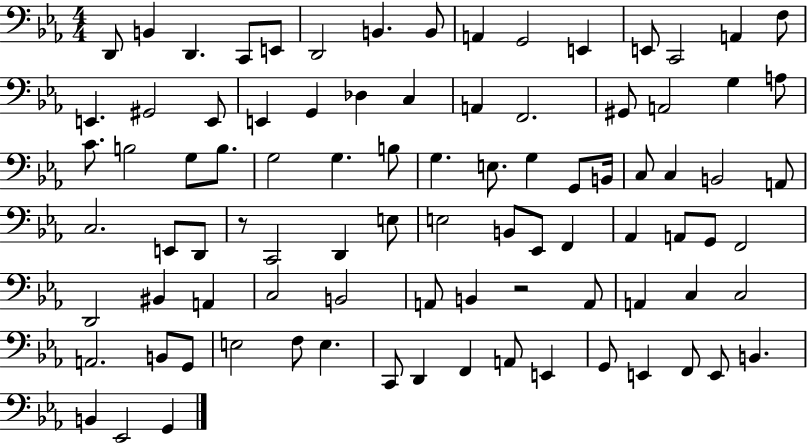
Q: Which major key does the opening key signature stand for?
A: Eb major